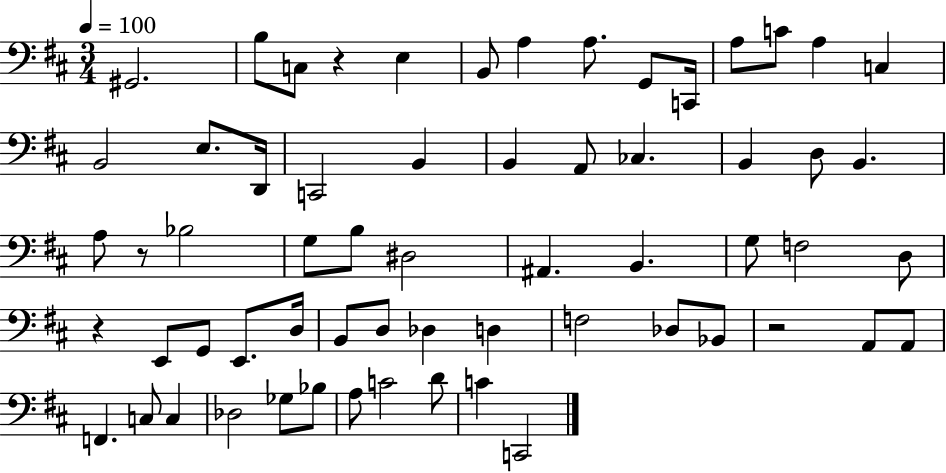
G#2/h. B3/e C3/e R/q E3/q B2/e A3/q A3/e. G2/e C2/s A3/e C4/e A3/q C3/q B2/h E3/e. D2/s C2/h B2/q B2/q A2/e Cb3/q. B2/q D3/e B2/q. A3/e R/e Bb3/h G3/e B3/e D#3/h A#2/q. B2/q. G3/e F3/h D3/e R/q E2/e G2/e E2/e. D3/s B2/e D3/e Db3/q D3/q F3/h Db3/e Bb2/e R/h A2/e A2/e F2/q. C3/e C3/q Db3/h Gb3/e Bb3/e A3/e C4/h D4/e C4/q C2/h